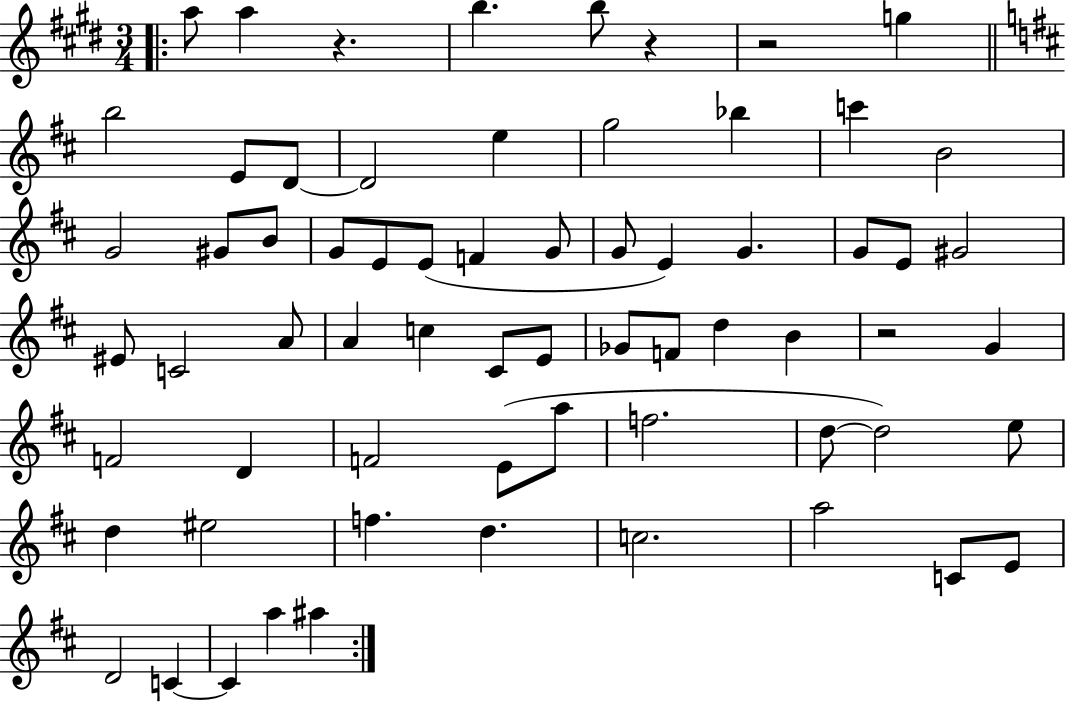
A5/e A5/q R/q. B5/q. B5/e R/q R/h G5/q B5/h E4/e D4/e D4/h E5/q G5/h Bb5/q C6/q B4/h G4/h G#4/e B4/e G4/e E4/e E4/e F4/q G4/e G4/e E4/q G4/q. G4/e E4/e G#4/h E#4/e C4/h A4/e A4/q C5/q C#4/e E4/e Gb4/e F4/e D5/q B4/q R/h G4/q F4/h D4/q F4/h E4/e A5/e F5/h. D5/e D5/h E5/e D5/q E#5/h F5/q. D5/q. C5/h. A5/h C4/e E4/e D4/h C4/q C4/q A5/q A#5/q